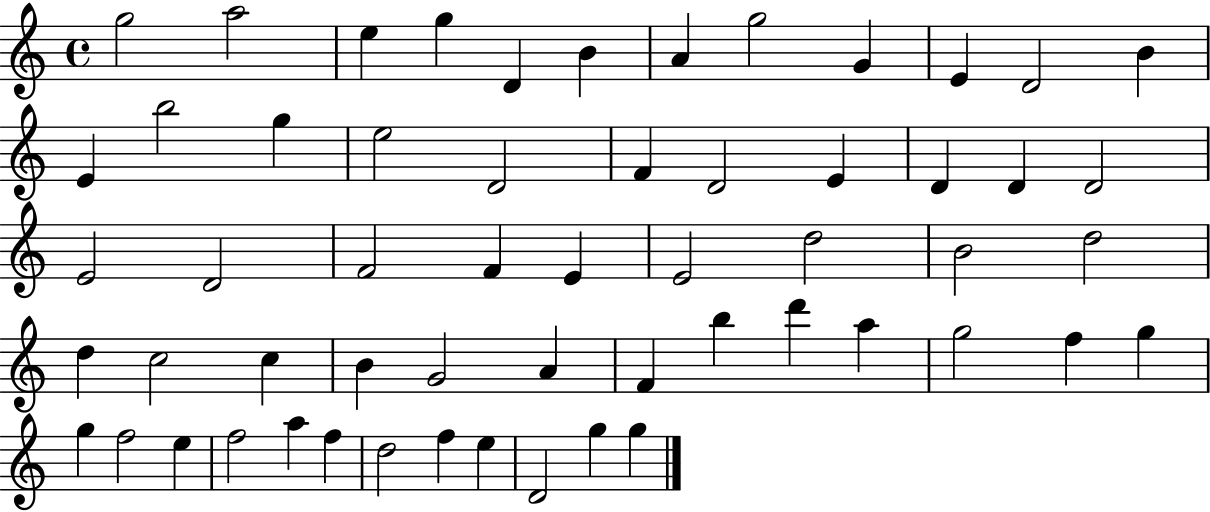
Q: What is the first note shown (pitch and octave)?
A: G5